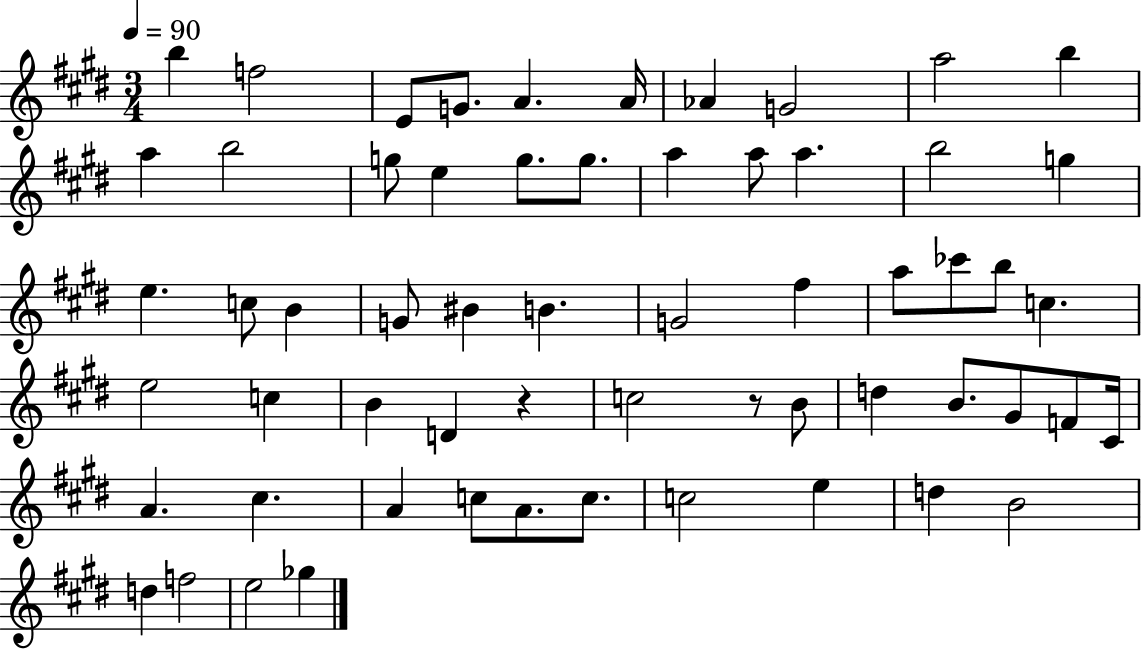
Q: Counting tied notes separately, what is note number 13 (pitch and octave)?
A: G5